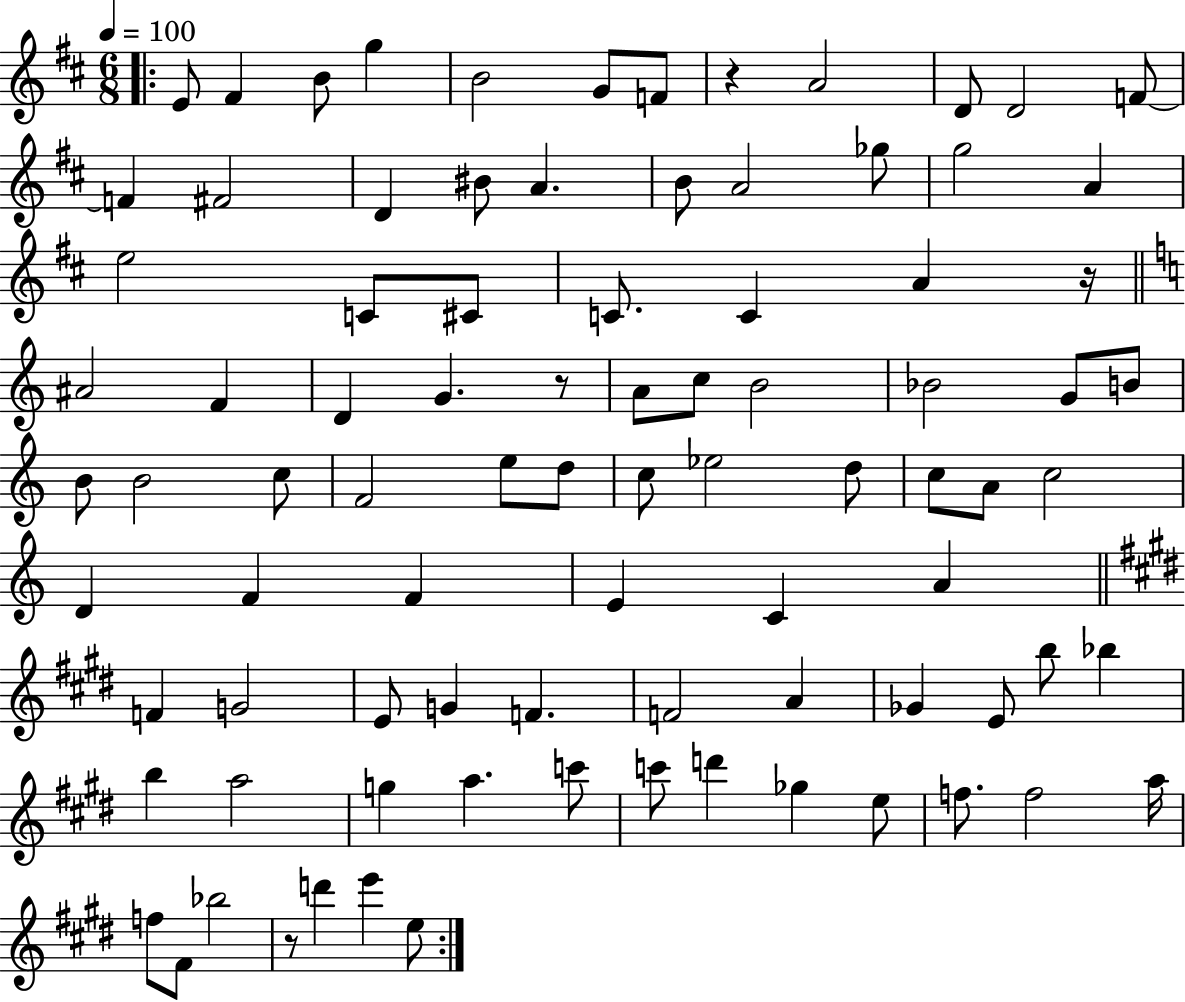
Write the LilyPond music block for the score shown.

{
  \clef treble
  \numericTimeSignature
  \time 6/8
  \key d \major
  \tempo 4 = 100
  \repeat volta 2 { \bar ".|:" e'8 fis'4 b'8 g''4 | b'2 g'8 f'8 | r4 a'2 | d'8 d'2 f'8~ | \break f'4 fis'2 | d'4 bis'8 a'4. | b'8 a'2 ges''8 | g''2 a'4 | \break e''2 c'8 cis'8 | c'8. c'4 a'4 r16 | \bar "||" \break \key a \minor ais'2 f'4 | d'4 g'4. r8 | a'8 c''8 b'2 | bes'2 g'8 b'8 | \break b'8 b'2 c''8 | f'2 e''8 d''8 | c''8 ees''2 d''8 | c''8 a'8 c''2 | \break d'4 f'4 f'4 | e'4 c'4 a'4 | \bar "||" \break \key e \major f'4 g'2 | e'8 g'4 f'4. | f'2 a'4 | ges'4 e'8 b''8 bes''4 | \break b''4 a''2 | g''4 a''4. c'''8 | c'''8 d'''4 ges''4 e''8 | f''8. f''2 a''16 | \break f''8 fis'8 bes''2 | r8 d'''4 e'''4 e''8 | }
}